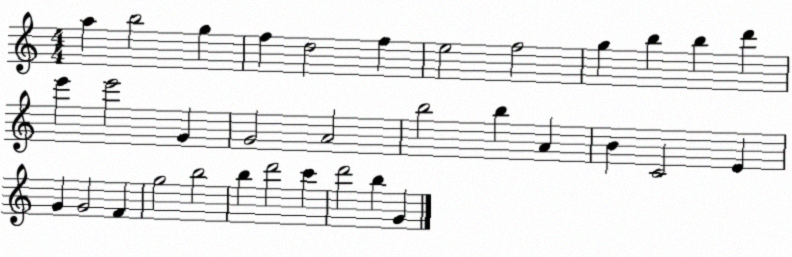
X:1
T:
M:4/4
L:1/8
K:C
a2 b4 g2 | f2 d4 f2 | e4 f4 | g2 b2 b2 d'2 |
e'2 e'4 G2 | G4 A4 | b4 b2 A2 | B2 C4 E2 |
G2 G4 F2 | g4 b4 | b2 d'4 c'2 | d'4 b2 G2 |]